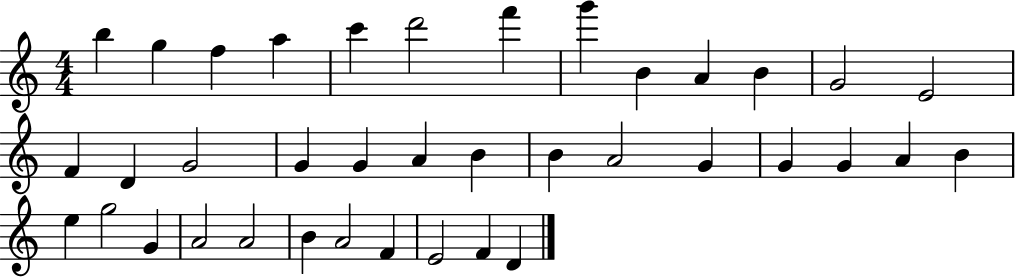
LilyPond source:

{
  \clef treble
  \numericTimeSignature
  \time 4/4
  \key c \major
  b''4 g''4 f''4 a''4 | c'''4 d'''2 f'''4 | g'''4 b'4 a'4 b'4 | g'2 e'2 | \break f'4 d'4 g'2 | g'4 g'4 a'4 b'4 | b'4 a'2 g'4 | g'4 g'4 a'4 b'4 | \break e''4 g''2 g'4 | a'2 a'2 | b'4 a'2 f'4 | e'2 f'4 d'4 | \break \bar "|."
}